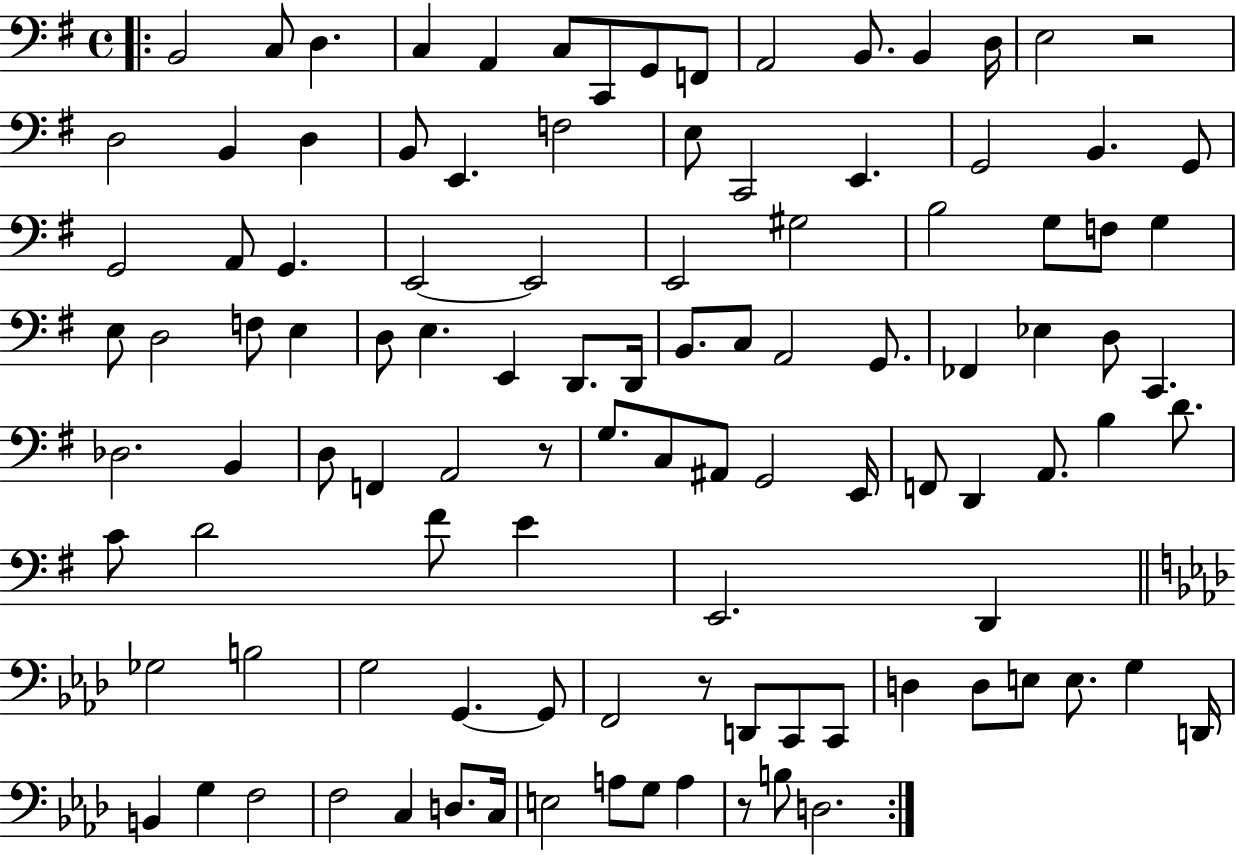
{
  \clef bass
  \time 4/4
  \defaultTimeSignature
  \key g \major
  \repeat volta 2 { \bar ".|:" b,2 c8 d4. | c4 a,4 c8 c,8 g,8 f,8 | a,2 b,8. b,4 d16 | e2 r2 | \break d2 b,4 d4 | b,8 e,4. f2 | e8 c,2 e,4. | g,2 b,4. g,8 | \break g,2 a,8 g,4. | e,2~ e,2 | e,2 gis2 | b2 g8 f8 g4 | \break e8 d2 f8 e4 | d8 e4. e,4 d,8. d,16 | b,8. c8 a,2 g,8. | fes,4 ees4 d8 c,4. | \break des2. b,4 | d8 f,4 a,2 r8 | g8. c8 ais,8 g,2 e,16 | f,8 d,4 a,8. b4 d'8. | \break c'8 d'2 fis'8 e'4 | e,2. d,4 | \bar "||" \break \key aes \major ges2 b2 | g2 g,4.~ g,8 | f,2 r8 d,8 c,8 c,8 | d4 d8 e8 e8. g4 d,16 | \break b,4 g4 f2 | f2 c4 d8. c16 | e2 a8 g8 a4 | r8 b8 d2. | \break }
}